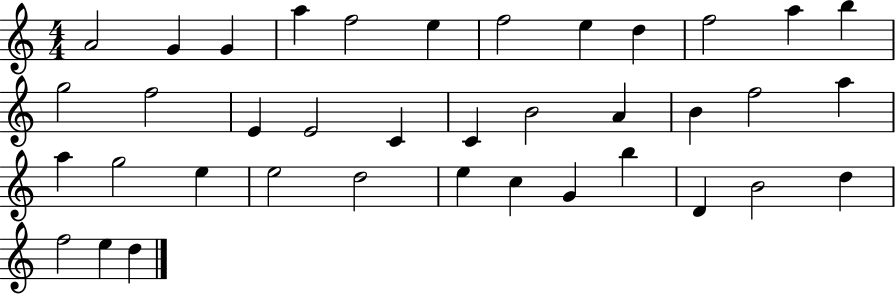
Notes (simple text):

A4/h G4/q G4/q A5/q F5/h E5/q F5/h E5/q D5/q F5/h A5/q B5/q G5/h F5/h E4/q E4/h C4/q C4/q B4/h A4/q B4/q F5/h A5/q A5/q G5/h E5/q E5/h D5/h E5/q C5/q G4/q B5/q D4/q B4/h D5/q F5/h E5/q D5/q